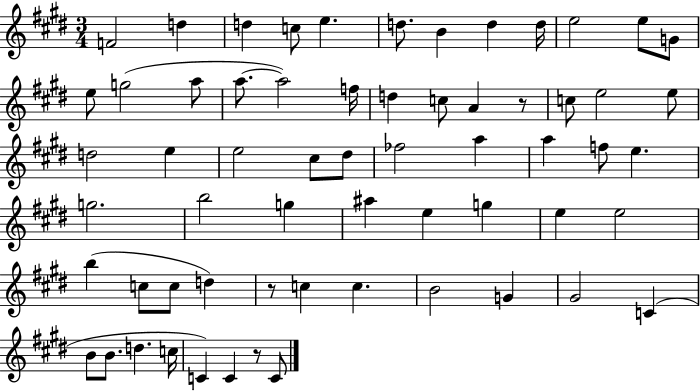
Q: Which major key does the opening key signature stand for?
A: E major